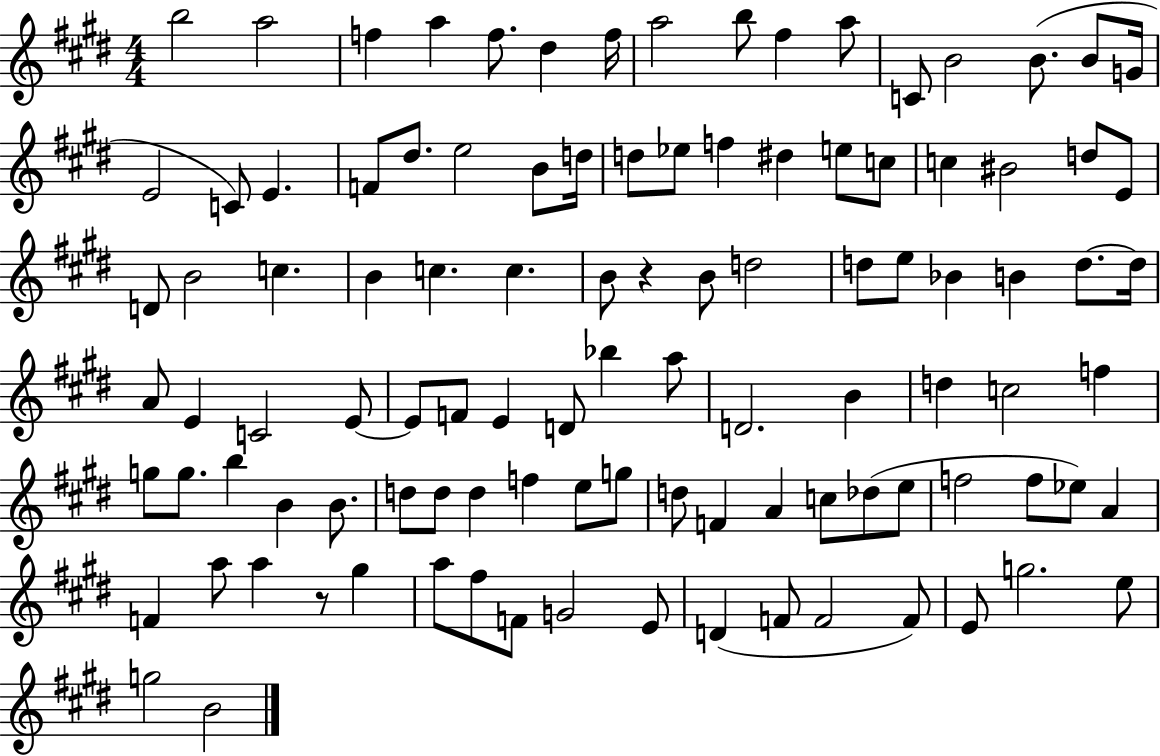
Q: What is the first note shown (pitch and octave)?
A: B5